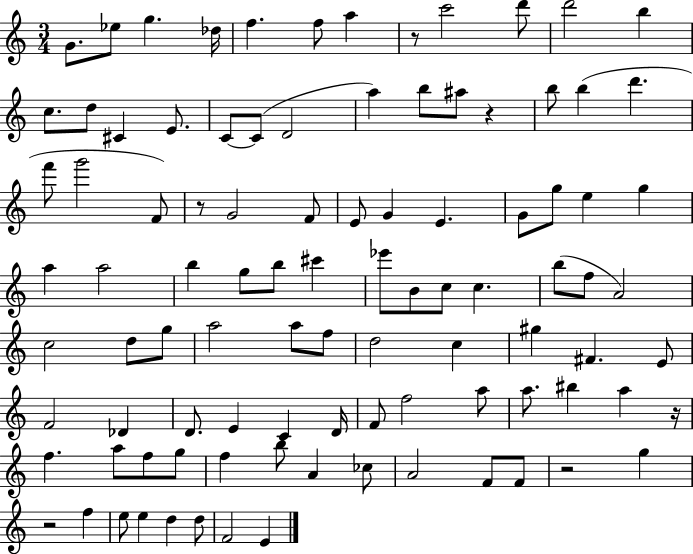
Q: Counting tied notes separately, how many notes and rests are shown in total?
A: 97